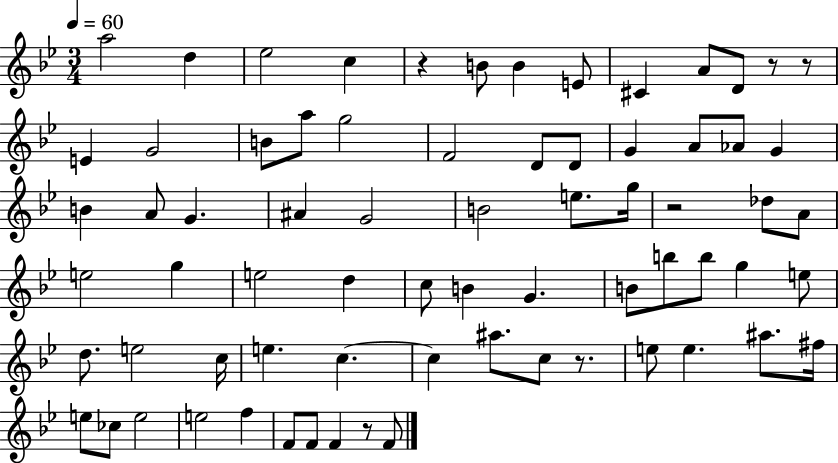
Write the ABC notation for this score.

X:1
T:
M:3/4
L:1/8
Q:1/4=60
K:Bb
a4 d2 | e4 c2 | z2 =B =B2 =E | ^C2 A D z z |
=E2 G4 | =B a g4 | F4 D D | G2 A _A G2 |
=B2 A G3 | ^A2 G4 | =B4 =e3/2 g/2 | z4 _d A |
=e4 g2 | =e4 d2 | c =B2 G3 | =B =b =b g2 =e |
d3/2 =e4 c/2 | =e3 c3- | c2 ^a3/2 c z3/2 | =e =e3 ^a3/2 ^f/2 |
=e _c =e4 | =e4 f2 | F F F2 z F |]